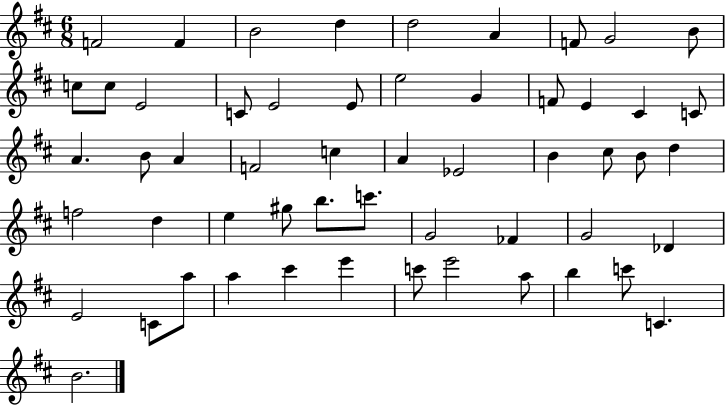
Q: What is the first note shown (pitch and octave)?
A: F4